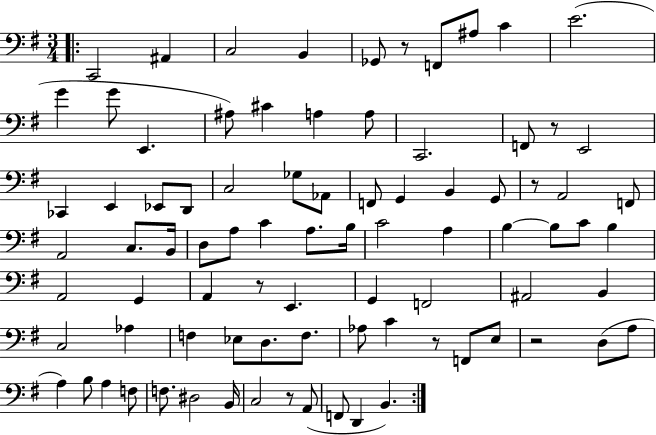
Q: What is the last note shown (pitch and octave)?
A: B2